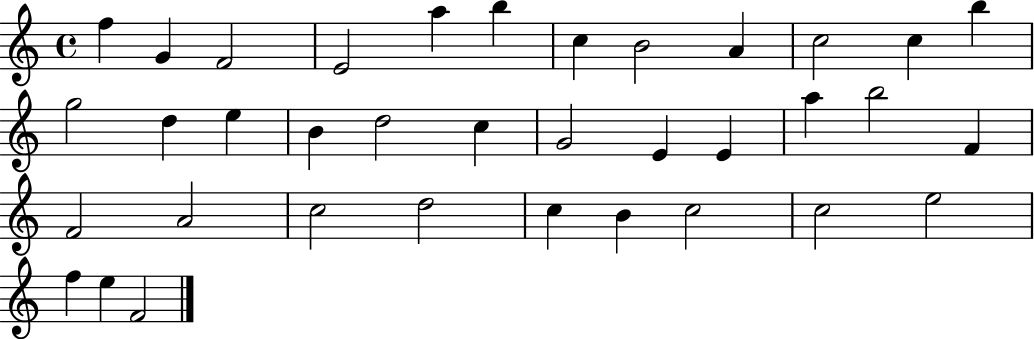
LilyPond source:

{
  \clef treble
  \time 4/4
  \defaultTimeSignature
  \key c \major
  f''4 g'4 f'2 | e'2 a''4 b''4 | c''4 b'2 a'4 | c''2 c''4 b''4 | \break g''2 d''4 e''4 | b'4 d''2 c''4 | g'2 e'4 e'4 | a''4 b''2 f'4 | \break f'2 a'2 | c''2 d''2 | c''4 b'4 c''2 | c''2 e''2 | \break f''4 e''4 f'2 | \bar "|."
}